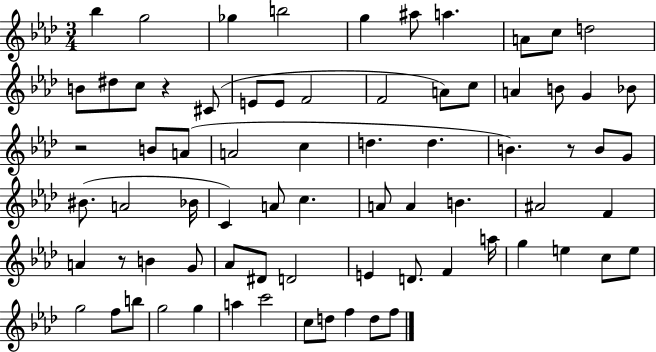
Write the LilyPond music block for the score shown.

{
  \clef treble
  \numericTimeSignature
  \time 3/4
  \key aes \major
  bes''4 g''2 | ges''4 b''2 | g''4 ais''8 a''4. | a'8 c''8 d''2 | \break b'8 dis''8 c''8 r4 cis'8( | e'8 e'8 f'2 | f'2 a'8) c''8 | a'4 b'8 g'4 bes'8 | \break r2 b'8 a'8( | a'2 c''4 | d''4. d''4. | b'4.) r8 b'8 g'8 | \break bis'8.( a'2 bes'16 | c'4) a'8 c''4. | a'8 a'4 b'4. | ais'2 f'4 | \break a'4 r8 b'4 g'8 | aes'8 dis'8 d'2 | e'4 d'8. f'4 a''16 | g''4 e''4 c''8 e''8 | \break g''2 f''8 b''8 | g''2 g''4 | a''4 c'''2 | c''8 d''8 f''4 d''8 f''8 | \break \bar "|."
}